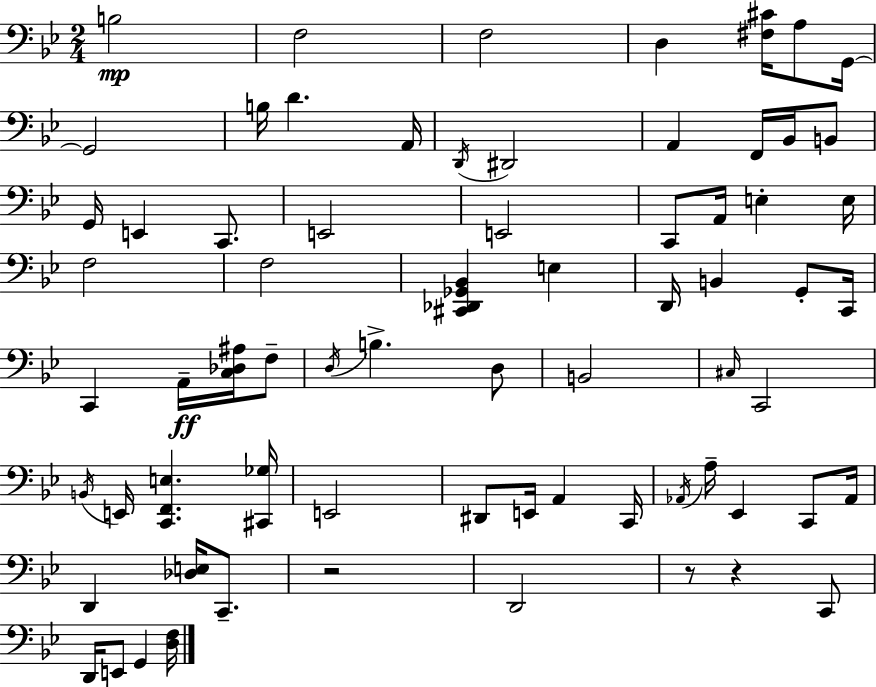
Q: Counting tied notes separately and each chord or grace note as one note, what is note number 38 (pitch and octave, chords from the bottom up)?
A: F3